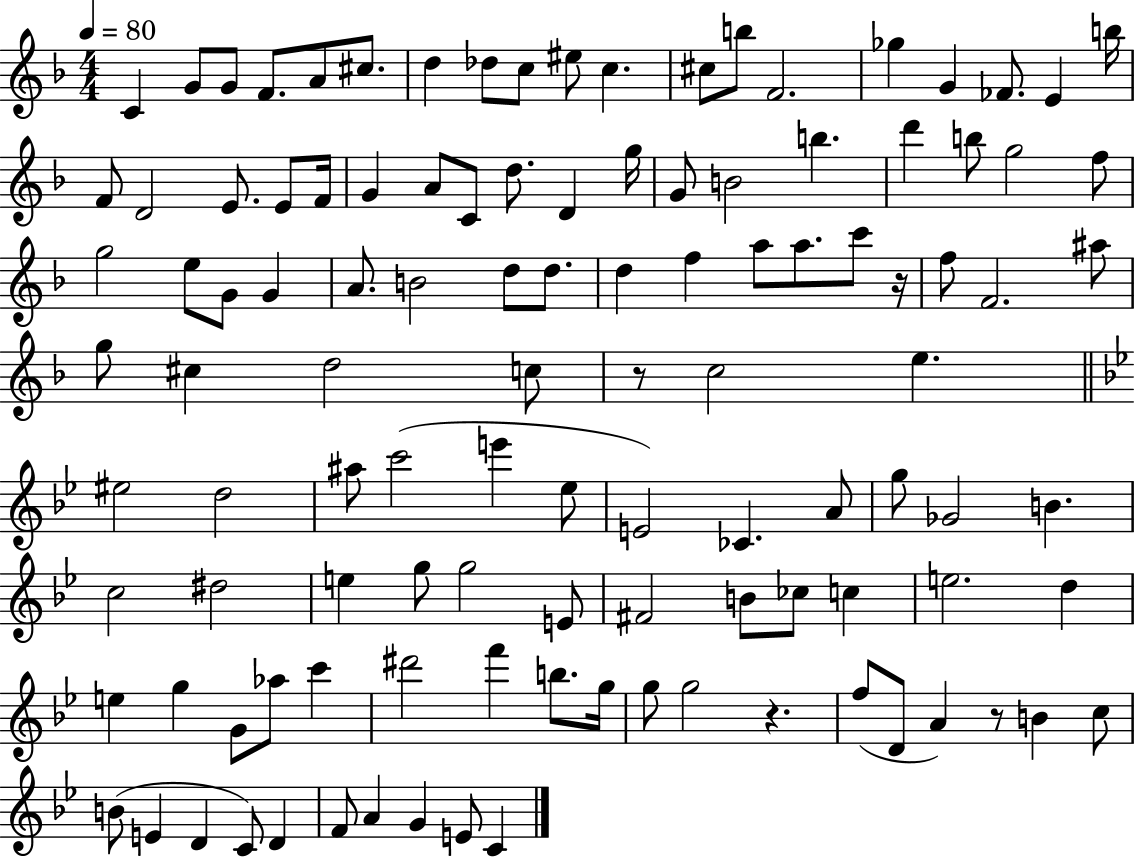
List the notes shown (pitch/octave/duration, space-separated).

C4/q G4/e G4/e F4/e. A4/e C#5/e. D5/q Db5/e C5/e E#5/e C5/q. C#5/e B5/e F4/h. Gb5/q G4/q Fb4/e. E4/q B5/s F4/e D4/h E4/e. E4/e F4/s G4/q A4/e C4/e D5/e. D4/q G5/s G4/e B4/h B5/q. D6/q B5/e G5/h F5/e G5/h E5/e G4/e G4/q A4/e. B4/h D5/e D5/e. D5/q F5/q A5/e A5/e. C6/e R/s F5/e F4/h. A#5/e G5/e C#5/q D5/h C5/e R/e C5/h E5/q. E#5/h D5/h A#5/e C6/h E6/q Eb5/e E4/h Cb4/q. A4/e G5/e Gb4/h B4/q. C5/h D#5/h E5/q G5/e G5/h E4/e F#4/h B4/e Cb5/e C5/q E5/h. D5/q E5/q G5/q G4/e Ab5/e C6/q D#6/h F6/q B5/e. G5/s G5/e G5/h R/q. F5/e D4/e A4/q R/e B4/q C5/e B4/e E4/q D4/q C4/e D4/q F4/e A4/q G4/q E4/e C4/q